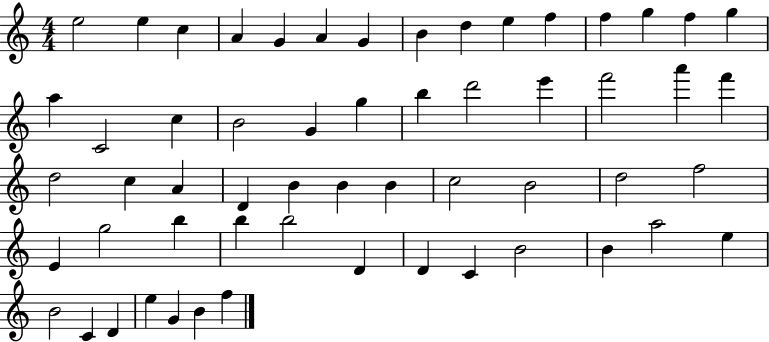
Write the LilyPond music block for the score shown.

{
  \clef treble
  \numericTimeSignature
  \time 4/4
  \key c \major
  e''2 e''4 c''4 | a'4 g'4 a'4 g'4 | b'4 d''4 e''4 f''4 | f''4 g''4 f''4 g''4 | \break a''4 c'2 c''4 | b'2 g'4 g''4 | b''4 d'''2 e'''4 | f'''2 a'''4 f'''4 | \break d''2 c''4 a'4 | d'4 b'4 b'4 b'4 | c''2 b'2 | d''2 f''2 | \break e'4 g''2 b''4 | b''4 b''2 d'4 | d'4 c'4 b'2 | b'4 a''2 e''4 | \break b'2 c'4 d'4 | e''4 g'4 b'4 f''4 | \bar "|."
}